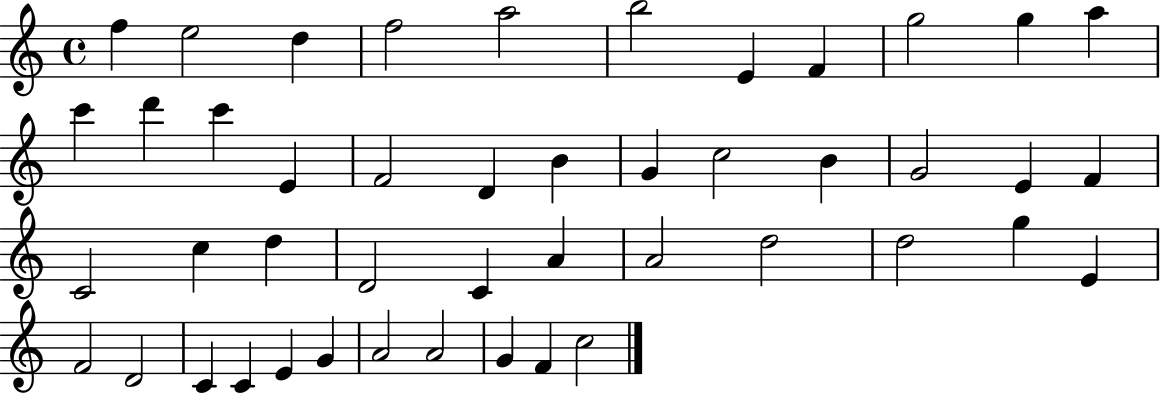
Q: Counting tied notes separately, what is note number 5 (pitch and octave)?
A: A5